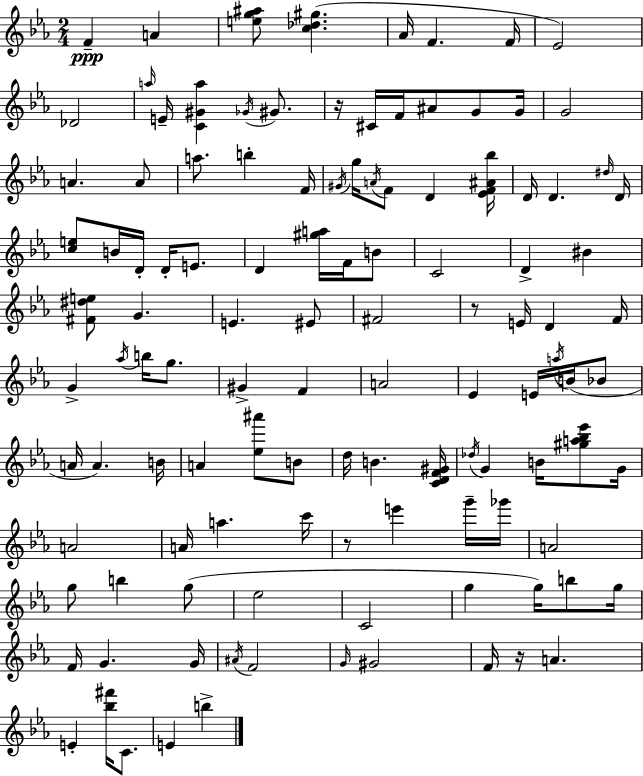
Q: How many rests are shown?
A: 4